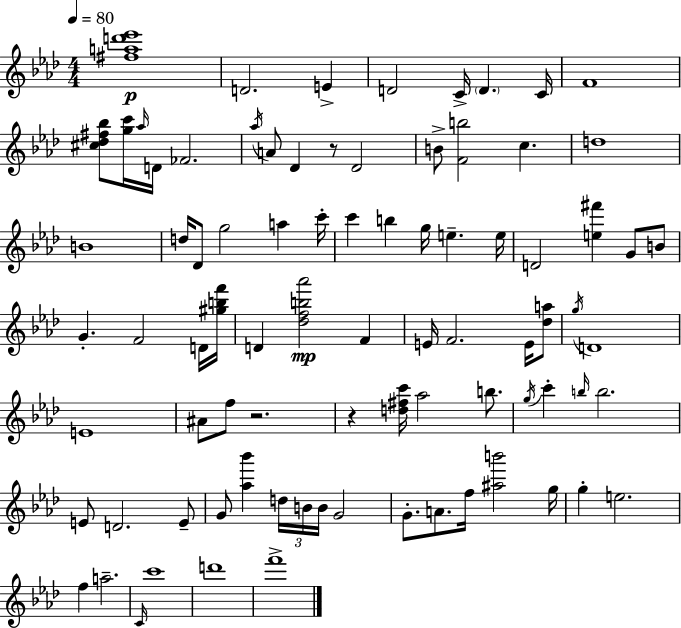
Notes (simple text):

[F#5,A5,D6,Eb6]/w D4/h. E4/q D4/h C4/s D4/q. C4/s F4/w [C#5,Db5,F#5,Bb5]/e [G5,C6]/s {Ab5/s} D4/s Fb4/h. {Ab5/s} A4/e Db4/q R/e Db4/h B4/e [F4,B5]/h C5/q. D5/w B4/w D5/s Db4/e G5/h A5/q C6/s C6/q B5/q G5/s E5/q. E5/s D4/h [E5,F#6]/q G4/e B4/e G4/q. F4/h D4/s [G#5,B5,F6]/s D4/q [Db5,F5,B5,Ab6]/h F4/q E4/s F4/h. E4/s [Db5,A5]/e {G5/s} D4/w E4/w A#4/e F5/e R/h. R/q [D5,F#5,C6]/s Ab5/h B5/e. {G5/s} C6/q {B5/s} B5/h. E4/e D4/h. E4/e G4/e [Ab5,Bb6]/q 3(D5/s B4/s B4/s) G4/h G4/e. A4/e. F5/s [A#5,B6]/h G5/s G5/q E5/h. F5/q A5/h. {C4/s} C6/w D6/w F6/w